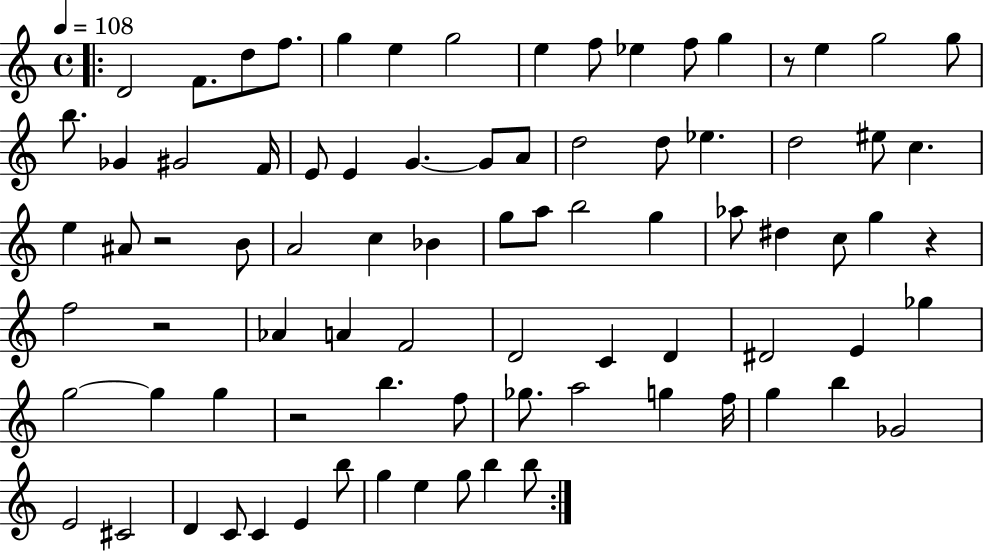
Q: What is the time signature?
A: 4/4